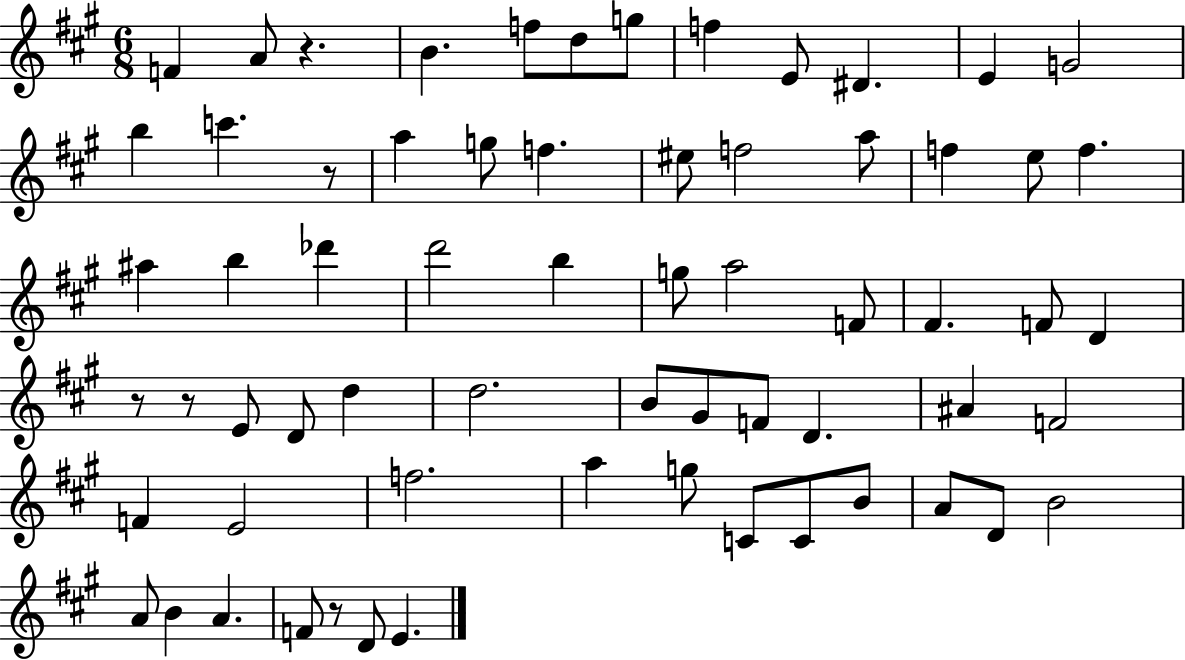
{
  \clef treble
  \numericTimeSignature
  \time 6/8
  \key a \major
  f'4 a'8 r4. | b'4. f''8 d''8 g''8 | f''4 e'8 dis'4. | e'4 g'2 | \break b''4 c'''4. r8 | a''4 g''8 f''4. | eis''8 f''2 a''8 | f''4 e''8 f''4. | \break ais''4 b''4 des'''4 | d'''2 b''4 | g''8 a''2 f'8 | fis'4. f'8 d'4 | \break r8 r8 e'8 d'8 d''4 | d''2. | b'8 gis'8 f'8 d'4. | ais'4 f'2 | \break f'4 e'2 | f''2. | a''4 g''8 c'8 c'8 b'8 | a'8 d'8 b'2 | \break a'8 b'4 a'4. | f'8 r8 d'8 e'4. | \bar "|."
}